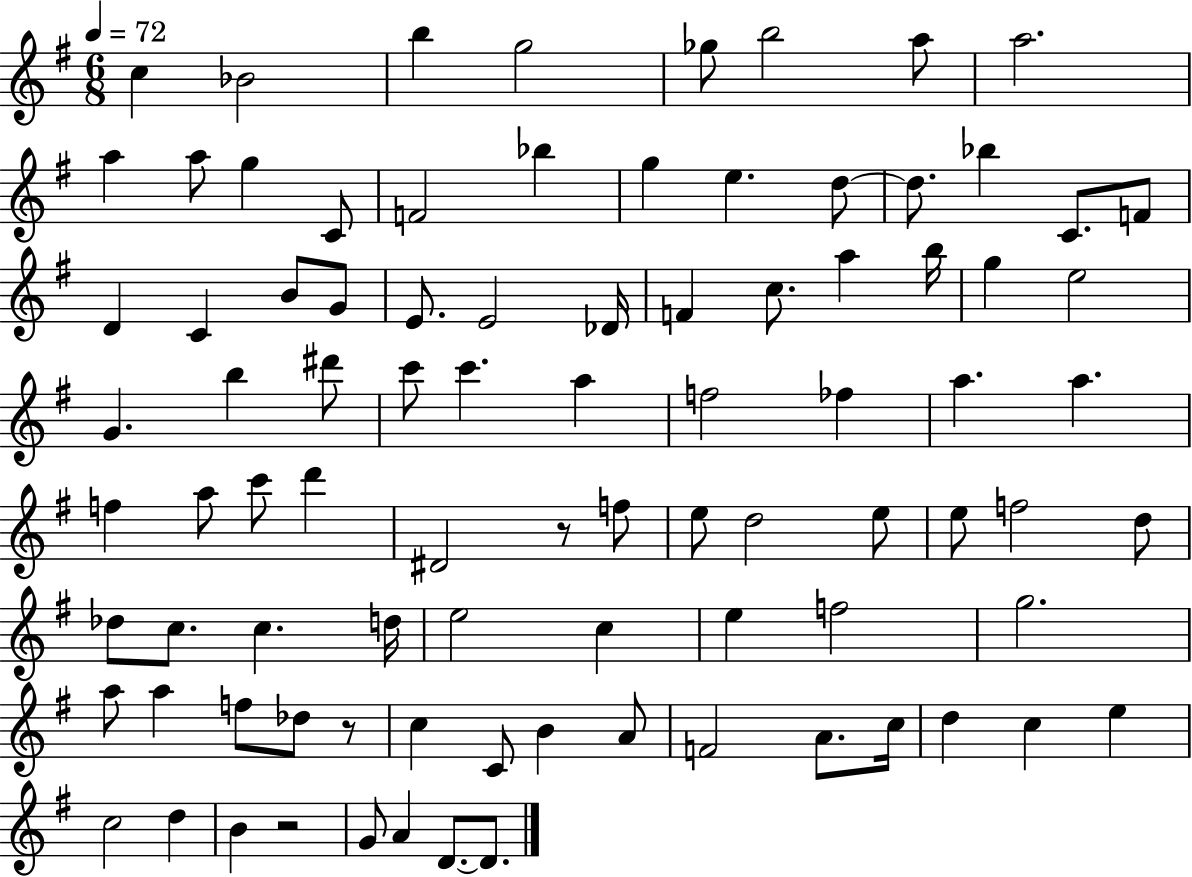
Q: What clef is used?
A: treble